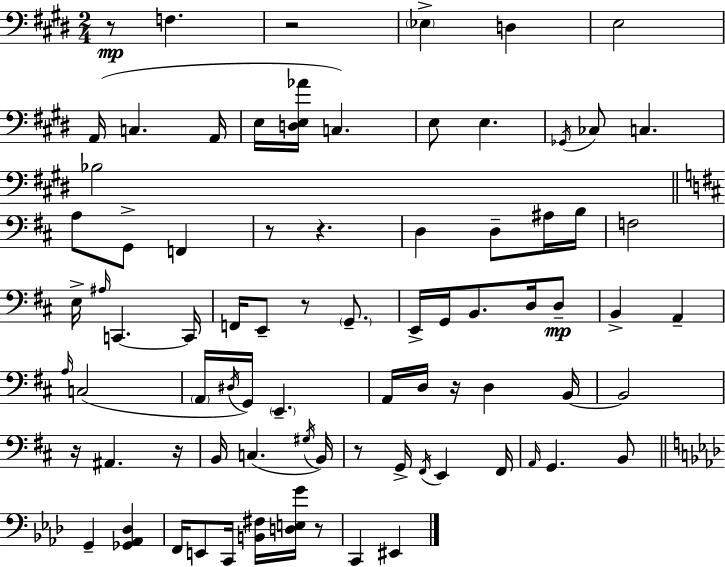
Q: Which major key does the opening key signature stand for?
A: E major